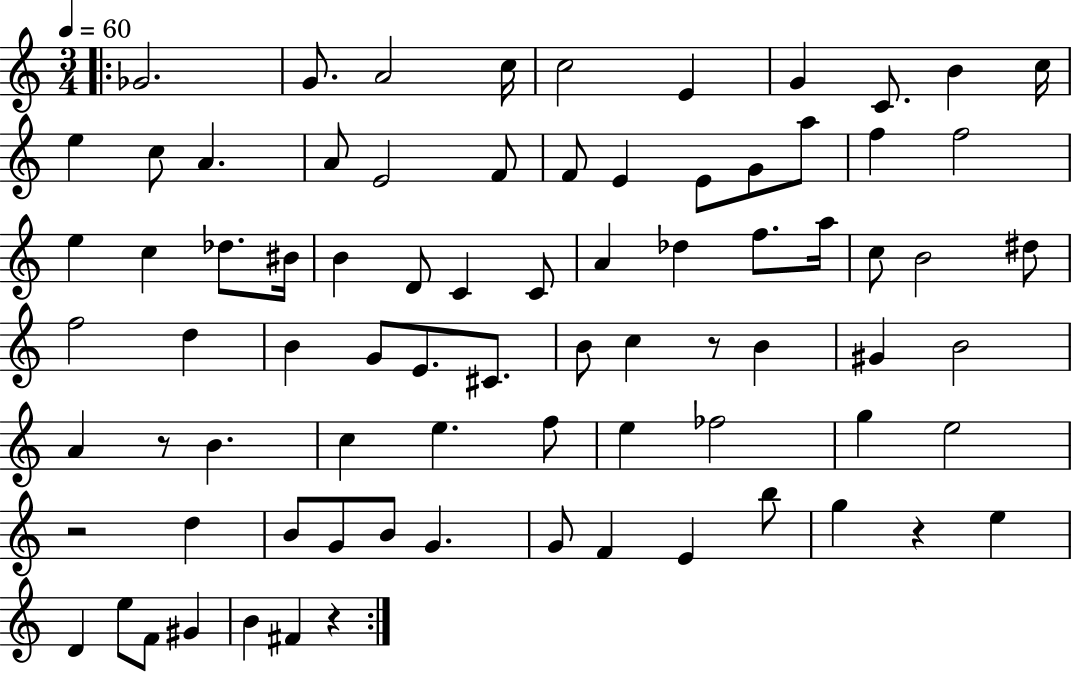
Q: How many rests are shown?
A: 5